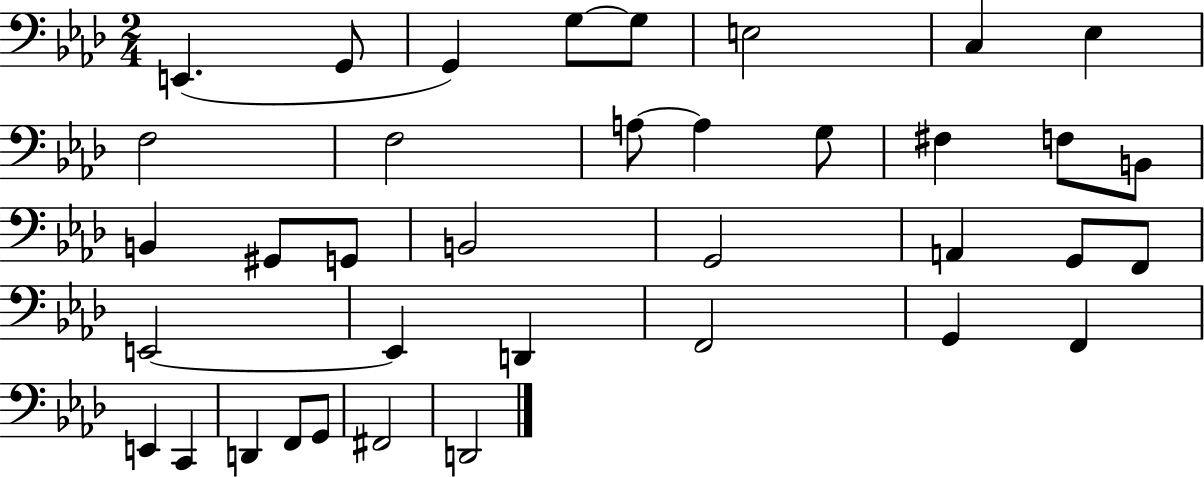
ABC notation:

X:1
T:
M:2/4
L:1/8
K:Ab clef=bass
(=E,,3 G,, | G,,2) G,- G, | =E,4 | C,2 E,2 |
F,4 | F,4 | =A,- =A,2 G, | ^F,2 =F, =B,, |
=B,,2 ^G,, =G,, | =B,,4 | G,,4 | =A,,2 G,, F,, |
=E,,4- | =E,,2 =D,,2 | F,,4 | G,,2 F,,2 |
=E,,2 C,,2 | =D,,2 F,, G,, | ^F,,4 | =D,,4 |]